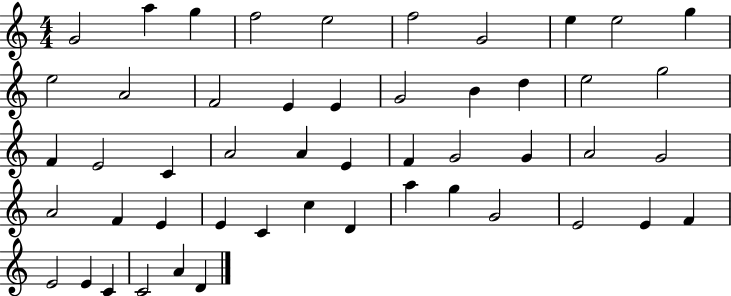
{
  \clef treble
  \numericTimeSignature
  \time 4/4
  \key c \major
  g'2 a''4 g''4 | f''2 e''2 | f''2 g'2 | e''4 e''2 g''4 | \break e''2 a'2 | f'2 e'4 e'4 | g'2 b'4 d''4 | e''2 g''2 | \break f'4 e'2 c'4 | a'2 a'4 e'4 | f'4 g'2 g'4 | a'2 g'2 | \break a'2 f'4 e'4 | e'4 c'4 c''4 d'4 | a''4 g''4 g'2 | e'2 e'4 f'4 | \break e'2 e'4 c'4 | c'2 a'4 d'4 | \bar "|."
}